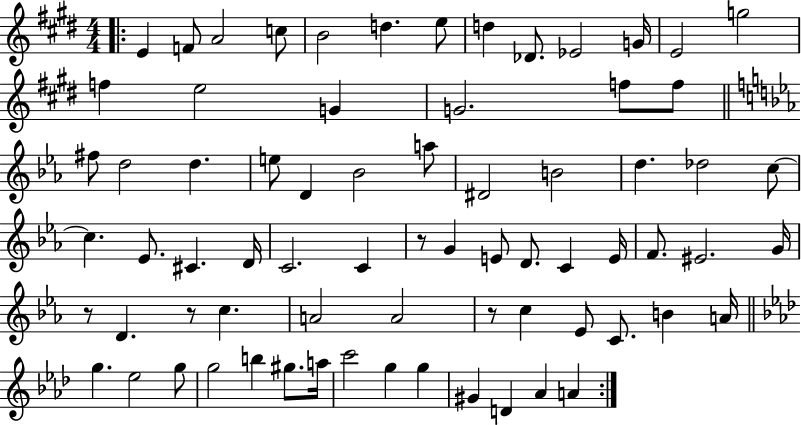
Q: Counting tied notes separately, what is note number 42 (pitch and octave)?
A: E4